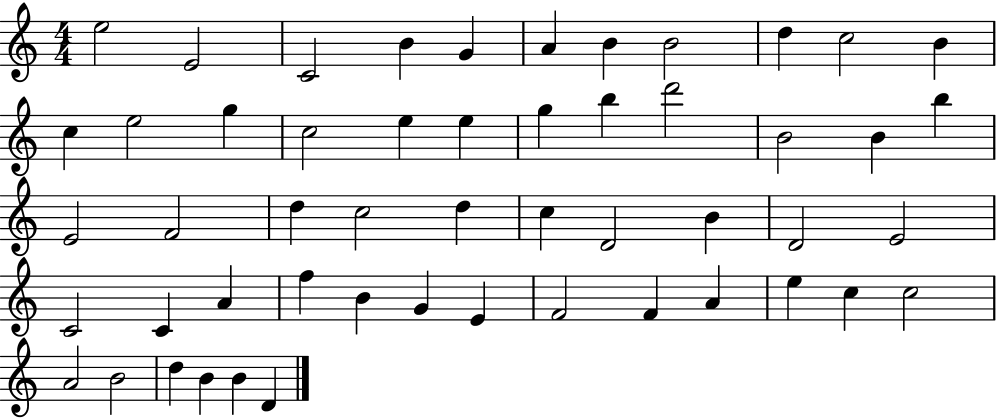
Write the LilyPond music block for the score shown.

{
  \clef treble
  \numericTimeSignature
  \time 4/4
  \key c \major
  e''2 e'2 | c'2 b'4 g'4 | a'4 b'4 b'2 | d''4 c''2 b'4 | \break c''4 e''2 g''4 | c''2 e''4 e''4 | g''4 b''4 d'''2 | b'2 b'4 b''4 | \break e'2 f'2 | d''4 c''2 d''4 | c''4 d'2 b'4 | d'2 e'2 | \break c'2 c'4 a'4 | f''4 b'4 g'4 e'4 | f'2 f'4 a'4 | e''4 c''4 c''2 | \break a'2 b'2 | d''4 b'4 b'4 d'4 | \bar "|."
}